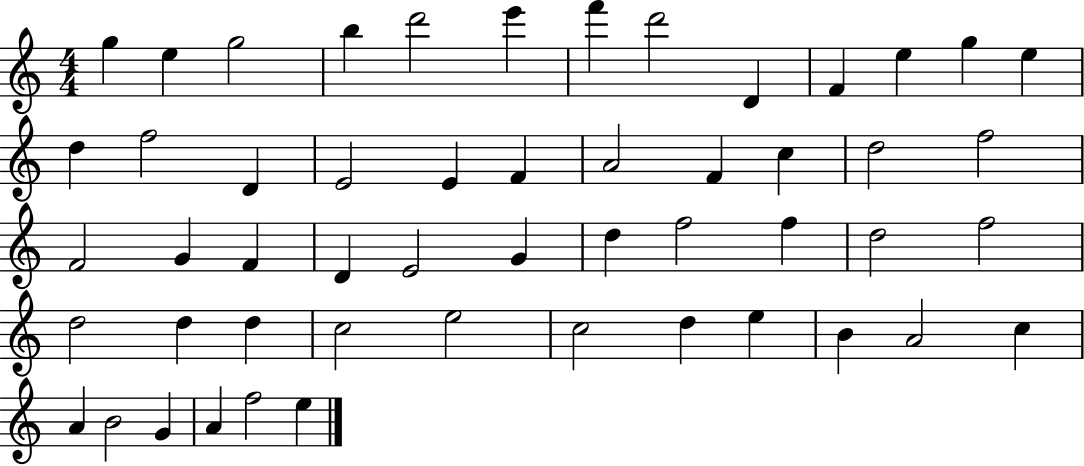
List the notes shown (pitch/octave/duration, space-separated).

G5/q E5/q G5/h B5/q D6/h E6/q F6/q D6/h D4/q F4/q E5/q G5/q E5/q D5/q F5/h D4/q E4/h E4/q F4/q A4/h F4/q C5/q D5/h F5/h F4/h G4/q F4/q D4/q E4/h G4/q D5/q F5/h F5/q D5/h F5/h D5/h D5/q D5/q C5/h E5/h C5/h D5/q E5/q B4/q A4/h C5/q A4/q B4/h G4/q A4/q F5/h E5/q